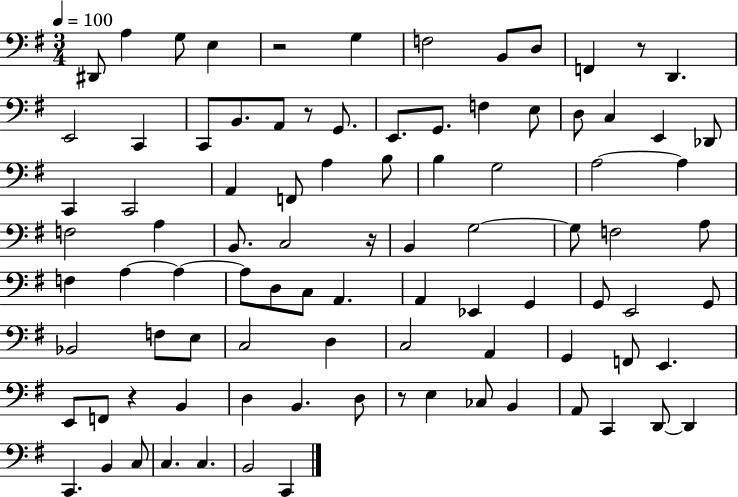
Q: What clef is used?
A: bass